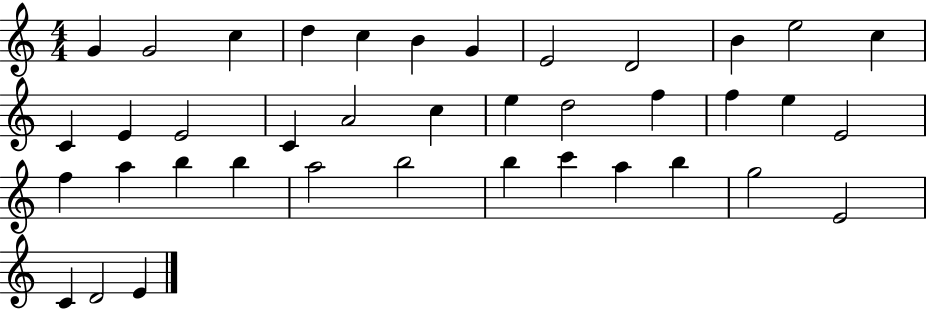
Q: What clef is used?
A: treble